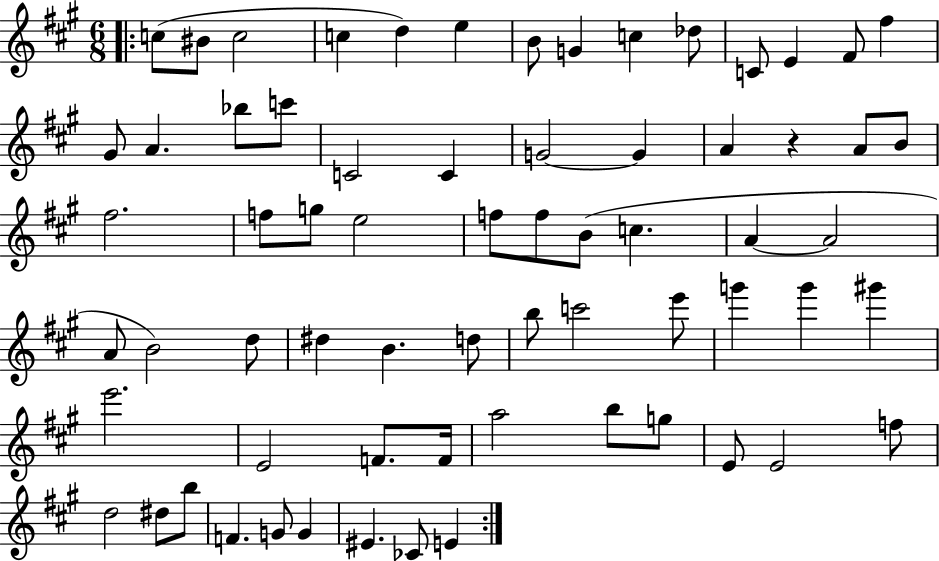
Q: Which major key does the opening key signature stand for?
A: A major